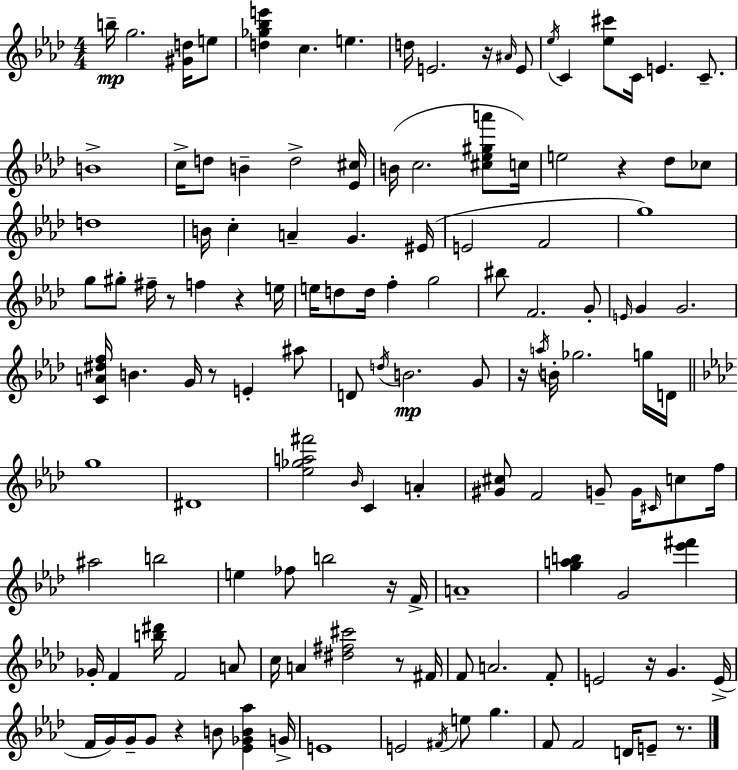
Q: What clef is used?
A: treble